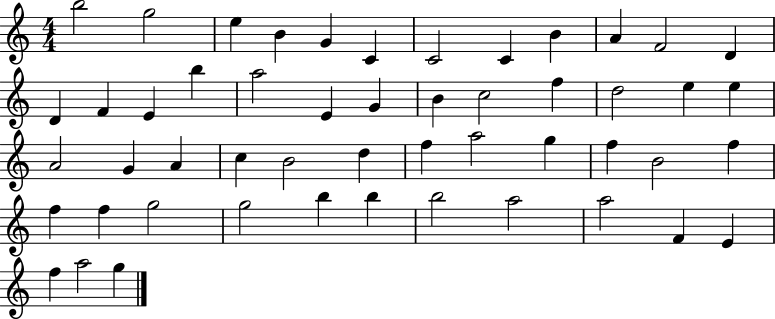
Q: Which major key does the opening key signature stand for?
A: C major